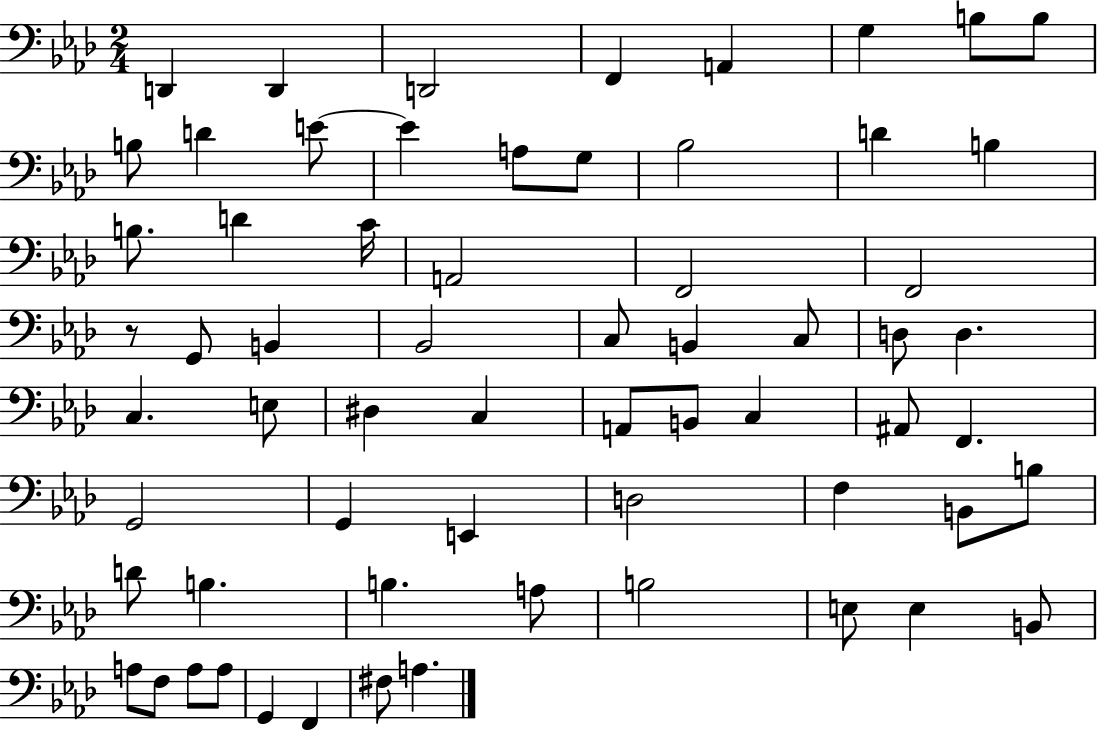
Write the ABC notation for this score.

X:1
T:
M:2/4
L:1/8
K:Ab clef=bass
=D,,2 =D,,2 | =D,,4 | F,,2 =A,,2 | G,2 =B, =B, |
=B, =D2 =E- | =E2 =A, G, | B,4 | =D2 =B,2 |
=B,3/2 =D2 C/2 | =A,,4 | F,,4 | F,,4 |
z G,, =B,,2 | B,,4 | C, =B,,2 C, | =D, =D,3 |
C,3 =E, | ^D,2 C,2 | =A,, =B,, C,2 | ^A,, F,,3 |
G,,4 | G,,2 =E,,2 | =D,4 | F,2 =B,, =B, |
=D =B,3 | =B,3 =A, | =B,4 | =E, =E,2 =B,, |
=A, F, =A, =A, | G,,2 F,,2 | ^F, =A,3 |]